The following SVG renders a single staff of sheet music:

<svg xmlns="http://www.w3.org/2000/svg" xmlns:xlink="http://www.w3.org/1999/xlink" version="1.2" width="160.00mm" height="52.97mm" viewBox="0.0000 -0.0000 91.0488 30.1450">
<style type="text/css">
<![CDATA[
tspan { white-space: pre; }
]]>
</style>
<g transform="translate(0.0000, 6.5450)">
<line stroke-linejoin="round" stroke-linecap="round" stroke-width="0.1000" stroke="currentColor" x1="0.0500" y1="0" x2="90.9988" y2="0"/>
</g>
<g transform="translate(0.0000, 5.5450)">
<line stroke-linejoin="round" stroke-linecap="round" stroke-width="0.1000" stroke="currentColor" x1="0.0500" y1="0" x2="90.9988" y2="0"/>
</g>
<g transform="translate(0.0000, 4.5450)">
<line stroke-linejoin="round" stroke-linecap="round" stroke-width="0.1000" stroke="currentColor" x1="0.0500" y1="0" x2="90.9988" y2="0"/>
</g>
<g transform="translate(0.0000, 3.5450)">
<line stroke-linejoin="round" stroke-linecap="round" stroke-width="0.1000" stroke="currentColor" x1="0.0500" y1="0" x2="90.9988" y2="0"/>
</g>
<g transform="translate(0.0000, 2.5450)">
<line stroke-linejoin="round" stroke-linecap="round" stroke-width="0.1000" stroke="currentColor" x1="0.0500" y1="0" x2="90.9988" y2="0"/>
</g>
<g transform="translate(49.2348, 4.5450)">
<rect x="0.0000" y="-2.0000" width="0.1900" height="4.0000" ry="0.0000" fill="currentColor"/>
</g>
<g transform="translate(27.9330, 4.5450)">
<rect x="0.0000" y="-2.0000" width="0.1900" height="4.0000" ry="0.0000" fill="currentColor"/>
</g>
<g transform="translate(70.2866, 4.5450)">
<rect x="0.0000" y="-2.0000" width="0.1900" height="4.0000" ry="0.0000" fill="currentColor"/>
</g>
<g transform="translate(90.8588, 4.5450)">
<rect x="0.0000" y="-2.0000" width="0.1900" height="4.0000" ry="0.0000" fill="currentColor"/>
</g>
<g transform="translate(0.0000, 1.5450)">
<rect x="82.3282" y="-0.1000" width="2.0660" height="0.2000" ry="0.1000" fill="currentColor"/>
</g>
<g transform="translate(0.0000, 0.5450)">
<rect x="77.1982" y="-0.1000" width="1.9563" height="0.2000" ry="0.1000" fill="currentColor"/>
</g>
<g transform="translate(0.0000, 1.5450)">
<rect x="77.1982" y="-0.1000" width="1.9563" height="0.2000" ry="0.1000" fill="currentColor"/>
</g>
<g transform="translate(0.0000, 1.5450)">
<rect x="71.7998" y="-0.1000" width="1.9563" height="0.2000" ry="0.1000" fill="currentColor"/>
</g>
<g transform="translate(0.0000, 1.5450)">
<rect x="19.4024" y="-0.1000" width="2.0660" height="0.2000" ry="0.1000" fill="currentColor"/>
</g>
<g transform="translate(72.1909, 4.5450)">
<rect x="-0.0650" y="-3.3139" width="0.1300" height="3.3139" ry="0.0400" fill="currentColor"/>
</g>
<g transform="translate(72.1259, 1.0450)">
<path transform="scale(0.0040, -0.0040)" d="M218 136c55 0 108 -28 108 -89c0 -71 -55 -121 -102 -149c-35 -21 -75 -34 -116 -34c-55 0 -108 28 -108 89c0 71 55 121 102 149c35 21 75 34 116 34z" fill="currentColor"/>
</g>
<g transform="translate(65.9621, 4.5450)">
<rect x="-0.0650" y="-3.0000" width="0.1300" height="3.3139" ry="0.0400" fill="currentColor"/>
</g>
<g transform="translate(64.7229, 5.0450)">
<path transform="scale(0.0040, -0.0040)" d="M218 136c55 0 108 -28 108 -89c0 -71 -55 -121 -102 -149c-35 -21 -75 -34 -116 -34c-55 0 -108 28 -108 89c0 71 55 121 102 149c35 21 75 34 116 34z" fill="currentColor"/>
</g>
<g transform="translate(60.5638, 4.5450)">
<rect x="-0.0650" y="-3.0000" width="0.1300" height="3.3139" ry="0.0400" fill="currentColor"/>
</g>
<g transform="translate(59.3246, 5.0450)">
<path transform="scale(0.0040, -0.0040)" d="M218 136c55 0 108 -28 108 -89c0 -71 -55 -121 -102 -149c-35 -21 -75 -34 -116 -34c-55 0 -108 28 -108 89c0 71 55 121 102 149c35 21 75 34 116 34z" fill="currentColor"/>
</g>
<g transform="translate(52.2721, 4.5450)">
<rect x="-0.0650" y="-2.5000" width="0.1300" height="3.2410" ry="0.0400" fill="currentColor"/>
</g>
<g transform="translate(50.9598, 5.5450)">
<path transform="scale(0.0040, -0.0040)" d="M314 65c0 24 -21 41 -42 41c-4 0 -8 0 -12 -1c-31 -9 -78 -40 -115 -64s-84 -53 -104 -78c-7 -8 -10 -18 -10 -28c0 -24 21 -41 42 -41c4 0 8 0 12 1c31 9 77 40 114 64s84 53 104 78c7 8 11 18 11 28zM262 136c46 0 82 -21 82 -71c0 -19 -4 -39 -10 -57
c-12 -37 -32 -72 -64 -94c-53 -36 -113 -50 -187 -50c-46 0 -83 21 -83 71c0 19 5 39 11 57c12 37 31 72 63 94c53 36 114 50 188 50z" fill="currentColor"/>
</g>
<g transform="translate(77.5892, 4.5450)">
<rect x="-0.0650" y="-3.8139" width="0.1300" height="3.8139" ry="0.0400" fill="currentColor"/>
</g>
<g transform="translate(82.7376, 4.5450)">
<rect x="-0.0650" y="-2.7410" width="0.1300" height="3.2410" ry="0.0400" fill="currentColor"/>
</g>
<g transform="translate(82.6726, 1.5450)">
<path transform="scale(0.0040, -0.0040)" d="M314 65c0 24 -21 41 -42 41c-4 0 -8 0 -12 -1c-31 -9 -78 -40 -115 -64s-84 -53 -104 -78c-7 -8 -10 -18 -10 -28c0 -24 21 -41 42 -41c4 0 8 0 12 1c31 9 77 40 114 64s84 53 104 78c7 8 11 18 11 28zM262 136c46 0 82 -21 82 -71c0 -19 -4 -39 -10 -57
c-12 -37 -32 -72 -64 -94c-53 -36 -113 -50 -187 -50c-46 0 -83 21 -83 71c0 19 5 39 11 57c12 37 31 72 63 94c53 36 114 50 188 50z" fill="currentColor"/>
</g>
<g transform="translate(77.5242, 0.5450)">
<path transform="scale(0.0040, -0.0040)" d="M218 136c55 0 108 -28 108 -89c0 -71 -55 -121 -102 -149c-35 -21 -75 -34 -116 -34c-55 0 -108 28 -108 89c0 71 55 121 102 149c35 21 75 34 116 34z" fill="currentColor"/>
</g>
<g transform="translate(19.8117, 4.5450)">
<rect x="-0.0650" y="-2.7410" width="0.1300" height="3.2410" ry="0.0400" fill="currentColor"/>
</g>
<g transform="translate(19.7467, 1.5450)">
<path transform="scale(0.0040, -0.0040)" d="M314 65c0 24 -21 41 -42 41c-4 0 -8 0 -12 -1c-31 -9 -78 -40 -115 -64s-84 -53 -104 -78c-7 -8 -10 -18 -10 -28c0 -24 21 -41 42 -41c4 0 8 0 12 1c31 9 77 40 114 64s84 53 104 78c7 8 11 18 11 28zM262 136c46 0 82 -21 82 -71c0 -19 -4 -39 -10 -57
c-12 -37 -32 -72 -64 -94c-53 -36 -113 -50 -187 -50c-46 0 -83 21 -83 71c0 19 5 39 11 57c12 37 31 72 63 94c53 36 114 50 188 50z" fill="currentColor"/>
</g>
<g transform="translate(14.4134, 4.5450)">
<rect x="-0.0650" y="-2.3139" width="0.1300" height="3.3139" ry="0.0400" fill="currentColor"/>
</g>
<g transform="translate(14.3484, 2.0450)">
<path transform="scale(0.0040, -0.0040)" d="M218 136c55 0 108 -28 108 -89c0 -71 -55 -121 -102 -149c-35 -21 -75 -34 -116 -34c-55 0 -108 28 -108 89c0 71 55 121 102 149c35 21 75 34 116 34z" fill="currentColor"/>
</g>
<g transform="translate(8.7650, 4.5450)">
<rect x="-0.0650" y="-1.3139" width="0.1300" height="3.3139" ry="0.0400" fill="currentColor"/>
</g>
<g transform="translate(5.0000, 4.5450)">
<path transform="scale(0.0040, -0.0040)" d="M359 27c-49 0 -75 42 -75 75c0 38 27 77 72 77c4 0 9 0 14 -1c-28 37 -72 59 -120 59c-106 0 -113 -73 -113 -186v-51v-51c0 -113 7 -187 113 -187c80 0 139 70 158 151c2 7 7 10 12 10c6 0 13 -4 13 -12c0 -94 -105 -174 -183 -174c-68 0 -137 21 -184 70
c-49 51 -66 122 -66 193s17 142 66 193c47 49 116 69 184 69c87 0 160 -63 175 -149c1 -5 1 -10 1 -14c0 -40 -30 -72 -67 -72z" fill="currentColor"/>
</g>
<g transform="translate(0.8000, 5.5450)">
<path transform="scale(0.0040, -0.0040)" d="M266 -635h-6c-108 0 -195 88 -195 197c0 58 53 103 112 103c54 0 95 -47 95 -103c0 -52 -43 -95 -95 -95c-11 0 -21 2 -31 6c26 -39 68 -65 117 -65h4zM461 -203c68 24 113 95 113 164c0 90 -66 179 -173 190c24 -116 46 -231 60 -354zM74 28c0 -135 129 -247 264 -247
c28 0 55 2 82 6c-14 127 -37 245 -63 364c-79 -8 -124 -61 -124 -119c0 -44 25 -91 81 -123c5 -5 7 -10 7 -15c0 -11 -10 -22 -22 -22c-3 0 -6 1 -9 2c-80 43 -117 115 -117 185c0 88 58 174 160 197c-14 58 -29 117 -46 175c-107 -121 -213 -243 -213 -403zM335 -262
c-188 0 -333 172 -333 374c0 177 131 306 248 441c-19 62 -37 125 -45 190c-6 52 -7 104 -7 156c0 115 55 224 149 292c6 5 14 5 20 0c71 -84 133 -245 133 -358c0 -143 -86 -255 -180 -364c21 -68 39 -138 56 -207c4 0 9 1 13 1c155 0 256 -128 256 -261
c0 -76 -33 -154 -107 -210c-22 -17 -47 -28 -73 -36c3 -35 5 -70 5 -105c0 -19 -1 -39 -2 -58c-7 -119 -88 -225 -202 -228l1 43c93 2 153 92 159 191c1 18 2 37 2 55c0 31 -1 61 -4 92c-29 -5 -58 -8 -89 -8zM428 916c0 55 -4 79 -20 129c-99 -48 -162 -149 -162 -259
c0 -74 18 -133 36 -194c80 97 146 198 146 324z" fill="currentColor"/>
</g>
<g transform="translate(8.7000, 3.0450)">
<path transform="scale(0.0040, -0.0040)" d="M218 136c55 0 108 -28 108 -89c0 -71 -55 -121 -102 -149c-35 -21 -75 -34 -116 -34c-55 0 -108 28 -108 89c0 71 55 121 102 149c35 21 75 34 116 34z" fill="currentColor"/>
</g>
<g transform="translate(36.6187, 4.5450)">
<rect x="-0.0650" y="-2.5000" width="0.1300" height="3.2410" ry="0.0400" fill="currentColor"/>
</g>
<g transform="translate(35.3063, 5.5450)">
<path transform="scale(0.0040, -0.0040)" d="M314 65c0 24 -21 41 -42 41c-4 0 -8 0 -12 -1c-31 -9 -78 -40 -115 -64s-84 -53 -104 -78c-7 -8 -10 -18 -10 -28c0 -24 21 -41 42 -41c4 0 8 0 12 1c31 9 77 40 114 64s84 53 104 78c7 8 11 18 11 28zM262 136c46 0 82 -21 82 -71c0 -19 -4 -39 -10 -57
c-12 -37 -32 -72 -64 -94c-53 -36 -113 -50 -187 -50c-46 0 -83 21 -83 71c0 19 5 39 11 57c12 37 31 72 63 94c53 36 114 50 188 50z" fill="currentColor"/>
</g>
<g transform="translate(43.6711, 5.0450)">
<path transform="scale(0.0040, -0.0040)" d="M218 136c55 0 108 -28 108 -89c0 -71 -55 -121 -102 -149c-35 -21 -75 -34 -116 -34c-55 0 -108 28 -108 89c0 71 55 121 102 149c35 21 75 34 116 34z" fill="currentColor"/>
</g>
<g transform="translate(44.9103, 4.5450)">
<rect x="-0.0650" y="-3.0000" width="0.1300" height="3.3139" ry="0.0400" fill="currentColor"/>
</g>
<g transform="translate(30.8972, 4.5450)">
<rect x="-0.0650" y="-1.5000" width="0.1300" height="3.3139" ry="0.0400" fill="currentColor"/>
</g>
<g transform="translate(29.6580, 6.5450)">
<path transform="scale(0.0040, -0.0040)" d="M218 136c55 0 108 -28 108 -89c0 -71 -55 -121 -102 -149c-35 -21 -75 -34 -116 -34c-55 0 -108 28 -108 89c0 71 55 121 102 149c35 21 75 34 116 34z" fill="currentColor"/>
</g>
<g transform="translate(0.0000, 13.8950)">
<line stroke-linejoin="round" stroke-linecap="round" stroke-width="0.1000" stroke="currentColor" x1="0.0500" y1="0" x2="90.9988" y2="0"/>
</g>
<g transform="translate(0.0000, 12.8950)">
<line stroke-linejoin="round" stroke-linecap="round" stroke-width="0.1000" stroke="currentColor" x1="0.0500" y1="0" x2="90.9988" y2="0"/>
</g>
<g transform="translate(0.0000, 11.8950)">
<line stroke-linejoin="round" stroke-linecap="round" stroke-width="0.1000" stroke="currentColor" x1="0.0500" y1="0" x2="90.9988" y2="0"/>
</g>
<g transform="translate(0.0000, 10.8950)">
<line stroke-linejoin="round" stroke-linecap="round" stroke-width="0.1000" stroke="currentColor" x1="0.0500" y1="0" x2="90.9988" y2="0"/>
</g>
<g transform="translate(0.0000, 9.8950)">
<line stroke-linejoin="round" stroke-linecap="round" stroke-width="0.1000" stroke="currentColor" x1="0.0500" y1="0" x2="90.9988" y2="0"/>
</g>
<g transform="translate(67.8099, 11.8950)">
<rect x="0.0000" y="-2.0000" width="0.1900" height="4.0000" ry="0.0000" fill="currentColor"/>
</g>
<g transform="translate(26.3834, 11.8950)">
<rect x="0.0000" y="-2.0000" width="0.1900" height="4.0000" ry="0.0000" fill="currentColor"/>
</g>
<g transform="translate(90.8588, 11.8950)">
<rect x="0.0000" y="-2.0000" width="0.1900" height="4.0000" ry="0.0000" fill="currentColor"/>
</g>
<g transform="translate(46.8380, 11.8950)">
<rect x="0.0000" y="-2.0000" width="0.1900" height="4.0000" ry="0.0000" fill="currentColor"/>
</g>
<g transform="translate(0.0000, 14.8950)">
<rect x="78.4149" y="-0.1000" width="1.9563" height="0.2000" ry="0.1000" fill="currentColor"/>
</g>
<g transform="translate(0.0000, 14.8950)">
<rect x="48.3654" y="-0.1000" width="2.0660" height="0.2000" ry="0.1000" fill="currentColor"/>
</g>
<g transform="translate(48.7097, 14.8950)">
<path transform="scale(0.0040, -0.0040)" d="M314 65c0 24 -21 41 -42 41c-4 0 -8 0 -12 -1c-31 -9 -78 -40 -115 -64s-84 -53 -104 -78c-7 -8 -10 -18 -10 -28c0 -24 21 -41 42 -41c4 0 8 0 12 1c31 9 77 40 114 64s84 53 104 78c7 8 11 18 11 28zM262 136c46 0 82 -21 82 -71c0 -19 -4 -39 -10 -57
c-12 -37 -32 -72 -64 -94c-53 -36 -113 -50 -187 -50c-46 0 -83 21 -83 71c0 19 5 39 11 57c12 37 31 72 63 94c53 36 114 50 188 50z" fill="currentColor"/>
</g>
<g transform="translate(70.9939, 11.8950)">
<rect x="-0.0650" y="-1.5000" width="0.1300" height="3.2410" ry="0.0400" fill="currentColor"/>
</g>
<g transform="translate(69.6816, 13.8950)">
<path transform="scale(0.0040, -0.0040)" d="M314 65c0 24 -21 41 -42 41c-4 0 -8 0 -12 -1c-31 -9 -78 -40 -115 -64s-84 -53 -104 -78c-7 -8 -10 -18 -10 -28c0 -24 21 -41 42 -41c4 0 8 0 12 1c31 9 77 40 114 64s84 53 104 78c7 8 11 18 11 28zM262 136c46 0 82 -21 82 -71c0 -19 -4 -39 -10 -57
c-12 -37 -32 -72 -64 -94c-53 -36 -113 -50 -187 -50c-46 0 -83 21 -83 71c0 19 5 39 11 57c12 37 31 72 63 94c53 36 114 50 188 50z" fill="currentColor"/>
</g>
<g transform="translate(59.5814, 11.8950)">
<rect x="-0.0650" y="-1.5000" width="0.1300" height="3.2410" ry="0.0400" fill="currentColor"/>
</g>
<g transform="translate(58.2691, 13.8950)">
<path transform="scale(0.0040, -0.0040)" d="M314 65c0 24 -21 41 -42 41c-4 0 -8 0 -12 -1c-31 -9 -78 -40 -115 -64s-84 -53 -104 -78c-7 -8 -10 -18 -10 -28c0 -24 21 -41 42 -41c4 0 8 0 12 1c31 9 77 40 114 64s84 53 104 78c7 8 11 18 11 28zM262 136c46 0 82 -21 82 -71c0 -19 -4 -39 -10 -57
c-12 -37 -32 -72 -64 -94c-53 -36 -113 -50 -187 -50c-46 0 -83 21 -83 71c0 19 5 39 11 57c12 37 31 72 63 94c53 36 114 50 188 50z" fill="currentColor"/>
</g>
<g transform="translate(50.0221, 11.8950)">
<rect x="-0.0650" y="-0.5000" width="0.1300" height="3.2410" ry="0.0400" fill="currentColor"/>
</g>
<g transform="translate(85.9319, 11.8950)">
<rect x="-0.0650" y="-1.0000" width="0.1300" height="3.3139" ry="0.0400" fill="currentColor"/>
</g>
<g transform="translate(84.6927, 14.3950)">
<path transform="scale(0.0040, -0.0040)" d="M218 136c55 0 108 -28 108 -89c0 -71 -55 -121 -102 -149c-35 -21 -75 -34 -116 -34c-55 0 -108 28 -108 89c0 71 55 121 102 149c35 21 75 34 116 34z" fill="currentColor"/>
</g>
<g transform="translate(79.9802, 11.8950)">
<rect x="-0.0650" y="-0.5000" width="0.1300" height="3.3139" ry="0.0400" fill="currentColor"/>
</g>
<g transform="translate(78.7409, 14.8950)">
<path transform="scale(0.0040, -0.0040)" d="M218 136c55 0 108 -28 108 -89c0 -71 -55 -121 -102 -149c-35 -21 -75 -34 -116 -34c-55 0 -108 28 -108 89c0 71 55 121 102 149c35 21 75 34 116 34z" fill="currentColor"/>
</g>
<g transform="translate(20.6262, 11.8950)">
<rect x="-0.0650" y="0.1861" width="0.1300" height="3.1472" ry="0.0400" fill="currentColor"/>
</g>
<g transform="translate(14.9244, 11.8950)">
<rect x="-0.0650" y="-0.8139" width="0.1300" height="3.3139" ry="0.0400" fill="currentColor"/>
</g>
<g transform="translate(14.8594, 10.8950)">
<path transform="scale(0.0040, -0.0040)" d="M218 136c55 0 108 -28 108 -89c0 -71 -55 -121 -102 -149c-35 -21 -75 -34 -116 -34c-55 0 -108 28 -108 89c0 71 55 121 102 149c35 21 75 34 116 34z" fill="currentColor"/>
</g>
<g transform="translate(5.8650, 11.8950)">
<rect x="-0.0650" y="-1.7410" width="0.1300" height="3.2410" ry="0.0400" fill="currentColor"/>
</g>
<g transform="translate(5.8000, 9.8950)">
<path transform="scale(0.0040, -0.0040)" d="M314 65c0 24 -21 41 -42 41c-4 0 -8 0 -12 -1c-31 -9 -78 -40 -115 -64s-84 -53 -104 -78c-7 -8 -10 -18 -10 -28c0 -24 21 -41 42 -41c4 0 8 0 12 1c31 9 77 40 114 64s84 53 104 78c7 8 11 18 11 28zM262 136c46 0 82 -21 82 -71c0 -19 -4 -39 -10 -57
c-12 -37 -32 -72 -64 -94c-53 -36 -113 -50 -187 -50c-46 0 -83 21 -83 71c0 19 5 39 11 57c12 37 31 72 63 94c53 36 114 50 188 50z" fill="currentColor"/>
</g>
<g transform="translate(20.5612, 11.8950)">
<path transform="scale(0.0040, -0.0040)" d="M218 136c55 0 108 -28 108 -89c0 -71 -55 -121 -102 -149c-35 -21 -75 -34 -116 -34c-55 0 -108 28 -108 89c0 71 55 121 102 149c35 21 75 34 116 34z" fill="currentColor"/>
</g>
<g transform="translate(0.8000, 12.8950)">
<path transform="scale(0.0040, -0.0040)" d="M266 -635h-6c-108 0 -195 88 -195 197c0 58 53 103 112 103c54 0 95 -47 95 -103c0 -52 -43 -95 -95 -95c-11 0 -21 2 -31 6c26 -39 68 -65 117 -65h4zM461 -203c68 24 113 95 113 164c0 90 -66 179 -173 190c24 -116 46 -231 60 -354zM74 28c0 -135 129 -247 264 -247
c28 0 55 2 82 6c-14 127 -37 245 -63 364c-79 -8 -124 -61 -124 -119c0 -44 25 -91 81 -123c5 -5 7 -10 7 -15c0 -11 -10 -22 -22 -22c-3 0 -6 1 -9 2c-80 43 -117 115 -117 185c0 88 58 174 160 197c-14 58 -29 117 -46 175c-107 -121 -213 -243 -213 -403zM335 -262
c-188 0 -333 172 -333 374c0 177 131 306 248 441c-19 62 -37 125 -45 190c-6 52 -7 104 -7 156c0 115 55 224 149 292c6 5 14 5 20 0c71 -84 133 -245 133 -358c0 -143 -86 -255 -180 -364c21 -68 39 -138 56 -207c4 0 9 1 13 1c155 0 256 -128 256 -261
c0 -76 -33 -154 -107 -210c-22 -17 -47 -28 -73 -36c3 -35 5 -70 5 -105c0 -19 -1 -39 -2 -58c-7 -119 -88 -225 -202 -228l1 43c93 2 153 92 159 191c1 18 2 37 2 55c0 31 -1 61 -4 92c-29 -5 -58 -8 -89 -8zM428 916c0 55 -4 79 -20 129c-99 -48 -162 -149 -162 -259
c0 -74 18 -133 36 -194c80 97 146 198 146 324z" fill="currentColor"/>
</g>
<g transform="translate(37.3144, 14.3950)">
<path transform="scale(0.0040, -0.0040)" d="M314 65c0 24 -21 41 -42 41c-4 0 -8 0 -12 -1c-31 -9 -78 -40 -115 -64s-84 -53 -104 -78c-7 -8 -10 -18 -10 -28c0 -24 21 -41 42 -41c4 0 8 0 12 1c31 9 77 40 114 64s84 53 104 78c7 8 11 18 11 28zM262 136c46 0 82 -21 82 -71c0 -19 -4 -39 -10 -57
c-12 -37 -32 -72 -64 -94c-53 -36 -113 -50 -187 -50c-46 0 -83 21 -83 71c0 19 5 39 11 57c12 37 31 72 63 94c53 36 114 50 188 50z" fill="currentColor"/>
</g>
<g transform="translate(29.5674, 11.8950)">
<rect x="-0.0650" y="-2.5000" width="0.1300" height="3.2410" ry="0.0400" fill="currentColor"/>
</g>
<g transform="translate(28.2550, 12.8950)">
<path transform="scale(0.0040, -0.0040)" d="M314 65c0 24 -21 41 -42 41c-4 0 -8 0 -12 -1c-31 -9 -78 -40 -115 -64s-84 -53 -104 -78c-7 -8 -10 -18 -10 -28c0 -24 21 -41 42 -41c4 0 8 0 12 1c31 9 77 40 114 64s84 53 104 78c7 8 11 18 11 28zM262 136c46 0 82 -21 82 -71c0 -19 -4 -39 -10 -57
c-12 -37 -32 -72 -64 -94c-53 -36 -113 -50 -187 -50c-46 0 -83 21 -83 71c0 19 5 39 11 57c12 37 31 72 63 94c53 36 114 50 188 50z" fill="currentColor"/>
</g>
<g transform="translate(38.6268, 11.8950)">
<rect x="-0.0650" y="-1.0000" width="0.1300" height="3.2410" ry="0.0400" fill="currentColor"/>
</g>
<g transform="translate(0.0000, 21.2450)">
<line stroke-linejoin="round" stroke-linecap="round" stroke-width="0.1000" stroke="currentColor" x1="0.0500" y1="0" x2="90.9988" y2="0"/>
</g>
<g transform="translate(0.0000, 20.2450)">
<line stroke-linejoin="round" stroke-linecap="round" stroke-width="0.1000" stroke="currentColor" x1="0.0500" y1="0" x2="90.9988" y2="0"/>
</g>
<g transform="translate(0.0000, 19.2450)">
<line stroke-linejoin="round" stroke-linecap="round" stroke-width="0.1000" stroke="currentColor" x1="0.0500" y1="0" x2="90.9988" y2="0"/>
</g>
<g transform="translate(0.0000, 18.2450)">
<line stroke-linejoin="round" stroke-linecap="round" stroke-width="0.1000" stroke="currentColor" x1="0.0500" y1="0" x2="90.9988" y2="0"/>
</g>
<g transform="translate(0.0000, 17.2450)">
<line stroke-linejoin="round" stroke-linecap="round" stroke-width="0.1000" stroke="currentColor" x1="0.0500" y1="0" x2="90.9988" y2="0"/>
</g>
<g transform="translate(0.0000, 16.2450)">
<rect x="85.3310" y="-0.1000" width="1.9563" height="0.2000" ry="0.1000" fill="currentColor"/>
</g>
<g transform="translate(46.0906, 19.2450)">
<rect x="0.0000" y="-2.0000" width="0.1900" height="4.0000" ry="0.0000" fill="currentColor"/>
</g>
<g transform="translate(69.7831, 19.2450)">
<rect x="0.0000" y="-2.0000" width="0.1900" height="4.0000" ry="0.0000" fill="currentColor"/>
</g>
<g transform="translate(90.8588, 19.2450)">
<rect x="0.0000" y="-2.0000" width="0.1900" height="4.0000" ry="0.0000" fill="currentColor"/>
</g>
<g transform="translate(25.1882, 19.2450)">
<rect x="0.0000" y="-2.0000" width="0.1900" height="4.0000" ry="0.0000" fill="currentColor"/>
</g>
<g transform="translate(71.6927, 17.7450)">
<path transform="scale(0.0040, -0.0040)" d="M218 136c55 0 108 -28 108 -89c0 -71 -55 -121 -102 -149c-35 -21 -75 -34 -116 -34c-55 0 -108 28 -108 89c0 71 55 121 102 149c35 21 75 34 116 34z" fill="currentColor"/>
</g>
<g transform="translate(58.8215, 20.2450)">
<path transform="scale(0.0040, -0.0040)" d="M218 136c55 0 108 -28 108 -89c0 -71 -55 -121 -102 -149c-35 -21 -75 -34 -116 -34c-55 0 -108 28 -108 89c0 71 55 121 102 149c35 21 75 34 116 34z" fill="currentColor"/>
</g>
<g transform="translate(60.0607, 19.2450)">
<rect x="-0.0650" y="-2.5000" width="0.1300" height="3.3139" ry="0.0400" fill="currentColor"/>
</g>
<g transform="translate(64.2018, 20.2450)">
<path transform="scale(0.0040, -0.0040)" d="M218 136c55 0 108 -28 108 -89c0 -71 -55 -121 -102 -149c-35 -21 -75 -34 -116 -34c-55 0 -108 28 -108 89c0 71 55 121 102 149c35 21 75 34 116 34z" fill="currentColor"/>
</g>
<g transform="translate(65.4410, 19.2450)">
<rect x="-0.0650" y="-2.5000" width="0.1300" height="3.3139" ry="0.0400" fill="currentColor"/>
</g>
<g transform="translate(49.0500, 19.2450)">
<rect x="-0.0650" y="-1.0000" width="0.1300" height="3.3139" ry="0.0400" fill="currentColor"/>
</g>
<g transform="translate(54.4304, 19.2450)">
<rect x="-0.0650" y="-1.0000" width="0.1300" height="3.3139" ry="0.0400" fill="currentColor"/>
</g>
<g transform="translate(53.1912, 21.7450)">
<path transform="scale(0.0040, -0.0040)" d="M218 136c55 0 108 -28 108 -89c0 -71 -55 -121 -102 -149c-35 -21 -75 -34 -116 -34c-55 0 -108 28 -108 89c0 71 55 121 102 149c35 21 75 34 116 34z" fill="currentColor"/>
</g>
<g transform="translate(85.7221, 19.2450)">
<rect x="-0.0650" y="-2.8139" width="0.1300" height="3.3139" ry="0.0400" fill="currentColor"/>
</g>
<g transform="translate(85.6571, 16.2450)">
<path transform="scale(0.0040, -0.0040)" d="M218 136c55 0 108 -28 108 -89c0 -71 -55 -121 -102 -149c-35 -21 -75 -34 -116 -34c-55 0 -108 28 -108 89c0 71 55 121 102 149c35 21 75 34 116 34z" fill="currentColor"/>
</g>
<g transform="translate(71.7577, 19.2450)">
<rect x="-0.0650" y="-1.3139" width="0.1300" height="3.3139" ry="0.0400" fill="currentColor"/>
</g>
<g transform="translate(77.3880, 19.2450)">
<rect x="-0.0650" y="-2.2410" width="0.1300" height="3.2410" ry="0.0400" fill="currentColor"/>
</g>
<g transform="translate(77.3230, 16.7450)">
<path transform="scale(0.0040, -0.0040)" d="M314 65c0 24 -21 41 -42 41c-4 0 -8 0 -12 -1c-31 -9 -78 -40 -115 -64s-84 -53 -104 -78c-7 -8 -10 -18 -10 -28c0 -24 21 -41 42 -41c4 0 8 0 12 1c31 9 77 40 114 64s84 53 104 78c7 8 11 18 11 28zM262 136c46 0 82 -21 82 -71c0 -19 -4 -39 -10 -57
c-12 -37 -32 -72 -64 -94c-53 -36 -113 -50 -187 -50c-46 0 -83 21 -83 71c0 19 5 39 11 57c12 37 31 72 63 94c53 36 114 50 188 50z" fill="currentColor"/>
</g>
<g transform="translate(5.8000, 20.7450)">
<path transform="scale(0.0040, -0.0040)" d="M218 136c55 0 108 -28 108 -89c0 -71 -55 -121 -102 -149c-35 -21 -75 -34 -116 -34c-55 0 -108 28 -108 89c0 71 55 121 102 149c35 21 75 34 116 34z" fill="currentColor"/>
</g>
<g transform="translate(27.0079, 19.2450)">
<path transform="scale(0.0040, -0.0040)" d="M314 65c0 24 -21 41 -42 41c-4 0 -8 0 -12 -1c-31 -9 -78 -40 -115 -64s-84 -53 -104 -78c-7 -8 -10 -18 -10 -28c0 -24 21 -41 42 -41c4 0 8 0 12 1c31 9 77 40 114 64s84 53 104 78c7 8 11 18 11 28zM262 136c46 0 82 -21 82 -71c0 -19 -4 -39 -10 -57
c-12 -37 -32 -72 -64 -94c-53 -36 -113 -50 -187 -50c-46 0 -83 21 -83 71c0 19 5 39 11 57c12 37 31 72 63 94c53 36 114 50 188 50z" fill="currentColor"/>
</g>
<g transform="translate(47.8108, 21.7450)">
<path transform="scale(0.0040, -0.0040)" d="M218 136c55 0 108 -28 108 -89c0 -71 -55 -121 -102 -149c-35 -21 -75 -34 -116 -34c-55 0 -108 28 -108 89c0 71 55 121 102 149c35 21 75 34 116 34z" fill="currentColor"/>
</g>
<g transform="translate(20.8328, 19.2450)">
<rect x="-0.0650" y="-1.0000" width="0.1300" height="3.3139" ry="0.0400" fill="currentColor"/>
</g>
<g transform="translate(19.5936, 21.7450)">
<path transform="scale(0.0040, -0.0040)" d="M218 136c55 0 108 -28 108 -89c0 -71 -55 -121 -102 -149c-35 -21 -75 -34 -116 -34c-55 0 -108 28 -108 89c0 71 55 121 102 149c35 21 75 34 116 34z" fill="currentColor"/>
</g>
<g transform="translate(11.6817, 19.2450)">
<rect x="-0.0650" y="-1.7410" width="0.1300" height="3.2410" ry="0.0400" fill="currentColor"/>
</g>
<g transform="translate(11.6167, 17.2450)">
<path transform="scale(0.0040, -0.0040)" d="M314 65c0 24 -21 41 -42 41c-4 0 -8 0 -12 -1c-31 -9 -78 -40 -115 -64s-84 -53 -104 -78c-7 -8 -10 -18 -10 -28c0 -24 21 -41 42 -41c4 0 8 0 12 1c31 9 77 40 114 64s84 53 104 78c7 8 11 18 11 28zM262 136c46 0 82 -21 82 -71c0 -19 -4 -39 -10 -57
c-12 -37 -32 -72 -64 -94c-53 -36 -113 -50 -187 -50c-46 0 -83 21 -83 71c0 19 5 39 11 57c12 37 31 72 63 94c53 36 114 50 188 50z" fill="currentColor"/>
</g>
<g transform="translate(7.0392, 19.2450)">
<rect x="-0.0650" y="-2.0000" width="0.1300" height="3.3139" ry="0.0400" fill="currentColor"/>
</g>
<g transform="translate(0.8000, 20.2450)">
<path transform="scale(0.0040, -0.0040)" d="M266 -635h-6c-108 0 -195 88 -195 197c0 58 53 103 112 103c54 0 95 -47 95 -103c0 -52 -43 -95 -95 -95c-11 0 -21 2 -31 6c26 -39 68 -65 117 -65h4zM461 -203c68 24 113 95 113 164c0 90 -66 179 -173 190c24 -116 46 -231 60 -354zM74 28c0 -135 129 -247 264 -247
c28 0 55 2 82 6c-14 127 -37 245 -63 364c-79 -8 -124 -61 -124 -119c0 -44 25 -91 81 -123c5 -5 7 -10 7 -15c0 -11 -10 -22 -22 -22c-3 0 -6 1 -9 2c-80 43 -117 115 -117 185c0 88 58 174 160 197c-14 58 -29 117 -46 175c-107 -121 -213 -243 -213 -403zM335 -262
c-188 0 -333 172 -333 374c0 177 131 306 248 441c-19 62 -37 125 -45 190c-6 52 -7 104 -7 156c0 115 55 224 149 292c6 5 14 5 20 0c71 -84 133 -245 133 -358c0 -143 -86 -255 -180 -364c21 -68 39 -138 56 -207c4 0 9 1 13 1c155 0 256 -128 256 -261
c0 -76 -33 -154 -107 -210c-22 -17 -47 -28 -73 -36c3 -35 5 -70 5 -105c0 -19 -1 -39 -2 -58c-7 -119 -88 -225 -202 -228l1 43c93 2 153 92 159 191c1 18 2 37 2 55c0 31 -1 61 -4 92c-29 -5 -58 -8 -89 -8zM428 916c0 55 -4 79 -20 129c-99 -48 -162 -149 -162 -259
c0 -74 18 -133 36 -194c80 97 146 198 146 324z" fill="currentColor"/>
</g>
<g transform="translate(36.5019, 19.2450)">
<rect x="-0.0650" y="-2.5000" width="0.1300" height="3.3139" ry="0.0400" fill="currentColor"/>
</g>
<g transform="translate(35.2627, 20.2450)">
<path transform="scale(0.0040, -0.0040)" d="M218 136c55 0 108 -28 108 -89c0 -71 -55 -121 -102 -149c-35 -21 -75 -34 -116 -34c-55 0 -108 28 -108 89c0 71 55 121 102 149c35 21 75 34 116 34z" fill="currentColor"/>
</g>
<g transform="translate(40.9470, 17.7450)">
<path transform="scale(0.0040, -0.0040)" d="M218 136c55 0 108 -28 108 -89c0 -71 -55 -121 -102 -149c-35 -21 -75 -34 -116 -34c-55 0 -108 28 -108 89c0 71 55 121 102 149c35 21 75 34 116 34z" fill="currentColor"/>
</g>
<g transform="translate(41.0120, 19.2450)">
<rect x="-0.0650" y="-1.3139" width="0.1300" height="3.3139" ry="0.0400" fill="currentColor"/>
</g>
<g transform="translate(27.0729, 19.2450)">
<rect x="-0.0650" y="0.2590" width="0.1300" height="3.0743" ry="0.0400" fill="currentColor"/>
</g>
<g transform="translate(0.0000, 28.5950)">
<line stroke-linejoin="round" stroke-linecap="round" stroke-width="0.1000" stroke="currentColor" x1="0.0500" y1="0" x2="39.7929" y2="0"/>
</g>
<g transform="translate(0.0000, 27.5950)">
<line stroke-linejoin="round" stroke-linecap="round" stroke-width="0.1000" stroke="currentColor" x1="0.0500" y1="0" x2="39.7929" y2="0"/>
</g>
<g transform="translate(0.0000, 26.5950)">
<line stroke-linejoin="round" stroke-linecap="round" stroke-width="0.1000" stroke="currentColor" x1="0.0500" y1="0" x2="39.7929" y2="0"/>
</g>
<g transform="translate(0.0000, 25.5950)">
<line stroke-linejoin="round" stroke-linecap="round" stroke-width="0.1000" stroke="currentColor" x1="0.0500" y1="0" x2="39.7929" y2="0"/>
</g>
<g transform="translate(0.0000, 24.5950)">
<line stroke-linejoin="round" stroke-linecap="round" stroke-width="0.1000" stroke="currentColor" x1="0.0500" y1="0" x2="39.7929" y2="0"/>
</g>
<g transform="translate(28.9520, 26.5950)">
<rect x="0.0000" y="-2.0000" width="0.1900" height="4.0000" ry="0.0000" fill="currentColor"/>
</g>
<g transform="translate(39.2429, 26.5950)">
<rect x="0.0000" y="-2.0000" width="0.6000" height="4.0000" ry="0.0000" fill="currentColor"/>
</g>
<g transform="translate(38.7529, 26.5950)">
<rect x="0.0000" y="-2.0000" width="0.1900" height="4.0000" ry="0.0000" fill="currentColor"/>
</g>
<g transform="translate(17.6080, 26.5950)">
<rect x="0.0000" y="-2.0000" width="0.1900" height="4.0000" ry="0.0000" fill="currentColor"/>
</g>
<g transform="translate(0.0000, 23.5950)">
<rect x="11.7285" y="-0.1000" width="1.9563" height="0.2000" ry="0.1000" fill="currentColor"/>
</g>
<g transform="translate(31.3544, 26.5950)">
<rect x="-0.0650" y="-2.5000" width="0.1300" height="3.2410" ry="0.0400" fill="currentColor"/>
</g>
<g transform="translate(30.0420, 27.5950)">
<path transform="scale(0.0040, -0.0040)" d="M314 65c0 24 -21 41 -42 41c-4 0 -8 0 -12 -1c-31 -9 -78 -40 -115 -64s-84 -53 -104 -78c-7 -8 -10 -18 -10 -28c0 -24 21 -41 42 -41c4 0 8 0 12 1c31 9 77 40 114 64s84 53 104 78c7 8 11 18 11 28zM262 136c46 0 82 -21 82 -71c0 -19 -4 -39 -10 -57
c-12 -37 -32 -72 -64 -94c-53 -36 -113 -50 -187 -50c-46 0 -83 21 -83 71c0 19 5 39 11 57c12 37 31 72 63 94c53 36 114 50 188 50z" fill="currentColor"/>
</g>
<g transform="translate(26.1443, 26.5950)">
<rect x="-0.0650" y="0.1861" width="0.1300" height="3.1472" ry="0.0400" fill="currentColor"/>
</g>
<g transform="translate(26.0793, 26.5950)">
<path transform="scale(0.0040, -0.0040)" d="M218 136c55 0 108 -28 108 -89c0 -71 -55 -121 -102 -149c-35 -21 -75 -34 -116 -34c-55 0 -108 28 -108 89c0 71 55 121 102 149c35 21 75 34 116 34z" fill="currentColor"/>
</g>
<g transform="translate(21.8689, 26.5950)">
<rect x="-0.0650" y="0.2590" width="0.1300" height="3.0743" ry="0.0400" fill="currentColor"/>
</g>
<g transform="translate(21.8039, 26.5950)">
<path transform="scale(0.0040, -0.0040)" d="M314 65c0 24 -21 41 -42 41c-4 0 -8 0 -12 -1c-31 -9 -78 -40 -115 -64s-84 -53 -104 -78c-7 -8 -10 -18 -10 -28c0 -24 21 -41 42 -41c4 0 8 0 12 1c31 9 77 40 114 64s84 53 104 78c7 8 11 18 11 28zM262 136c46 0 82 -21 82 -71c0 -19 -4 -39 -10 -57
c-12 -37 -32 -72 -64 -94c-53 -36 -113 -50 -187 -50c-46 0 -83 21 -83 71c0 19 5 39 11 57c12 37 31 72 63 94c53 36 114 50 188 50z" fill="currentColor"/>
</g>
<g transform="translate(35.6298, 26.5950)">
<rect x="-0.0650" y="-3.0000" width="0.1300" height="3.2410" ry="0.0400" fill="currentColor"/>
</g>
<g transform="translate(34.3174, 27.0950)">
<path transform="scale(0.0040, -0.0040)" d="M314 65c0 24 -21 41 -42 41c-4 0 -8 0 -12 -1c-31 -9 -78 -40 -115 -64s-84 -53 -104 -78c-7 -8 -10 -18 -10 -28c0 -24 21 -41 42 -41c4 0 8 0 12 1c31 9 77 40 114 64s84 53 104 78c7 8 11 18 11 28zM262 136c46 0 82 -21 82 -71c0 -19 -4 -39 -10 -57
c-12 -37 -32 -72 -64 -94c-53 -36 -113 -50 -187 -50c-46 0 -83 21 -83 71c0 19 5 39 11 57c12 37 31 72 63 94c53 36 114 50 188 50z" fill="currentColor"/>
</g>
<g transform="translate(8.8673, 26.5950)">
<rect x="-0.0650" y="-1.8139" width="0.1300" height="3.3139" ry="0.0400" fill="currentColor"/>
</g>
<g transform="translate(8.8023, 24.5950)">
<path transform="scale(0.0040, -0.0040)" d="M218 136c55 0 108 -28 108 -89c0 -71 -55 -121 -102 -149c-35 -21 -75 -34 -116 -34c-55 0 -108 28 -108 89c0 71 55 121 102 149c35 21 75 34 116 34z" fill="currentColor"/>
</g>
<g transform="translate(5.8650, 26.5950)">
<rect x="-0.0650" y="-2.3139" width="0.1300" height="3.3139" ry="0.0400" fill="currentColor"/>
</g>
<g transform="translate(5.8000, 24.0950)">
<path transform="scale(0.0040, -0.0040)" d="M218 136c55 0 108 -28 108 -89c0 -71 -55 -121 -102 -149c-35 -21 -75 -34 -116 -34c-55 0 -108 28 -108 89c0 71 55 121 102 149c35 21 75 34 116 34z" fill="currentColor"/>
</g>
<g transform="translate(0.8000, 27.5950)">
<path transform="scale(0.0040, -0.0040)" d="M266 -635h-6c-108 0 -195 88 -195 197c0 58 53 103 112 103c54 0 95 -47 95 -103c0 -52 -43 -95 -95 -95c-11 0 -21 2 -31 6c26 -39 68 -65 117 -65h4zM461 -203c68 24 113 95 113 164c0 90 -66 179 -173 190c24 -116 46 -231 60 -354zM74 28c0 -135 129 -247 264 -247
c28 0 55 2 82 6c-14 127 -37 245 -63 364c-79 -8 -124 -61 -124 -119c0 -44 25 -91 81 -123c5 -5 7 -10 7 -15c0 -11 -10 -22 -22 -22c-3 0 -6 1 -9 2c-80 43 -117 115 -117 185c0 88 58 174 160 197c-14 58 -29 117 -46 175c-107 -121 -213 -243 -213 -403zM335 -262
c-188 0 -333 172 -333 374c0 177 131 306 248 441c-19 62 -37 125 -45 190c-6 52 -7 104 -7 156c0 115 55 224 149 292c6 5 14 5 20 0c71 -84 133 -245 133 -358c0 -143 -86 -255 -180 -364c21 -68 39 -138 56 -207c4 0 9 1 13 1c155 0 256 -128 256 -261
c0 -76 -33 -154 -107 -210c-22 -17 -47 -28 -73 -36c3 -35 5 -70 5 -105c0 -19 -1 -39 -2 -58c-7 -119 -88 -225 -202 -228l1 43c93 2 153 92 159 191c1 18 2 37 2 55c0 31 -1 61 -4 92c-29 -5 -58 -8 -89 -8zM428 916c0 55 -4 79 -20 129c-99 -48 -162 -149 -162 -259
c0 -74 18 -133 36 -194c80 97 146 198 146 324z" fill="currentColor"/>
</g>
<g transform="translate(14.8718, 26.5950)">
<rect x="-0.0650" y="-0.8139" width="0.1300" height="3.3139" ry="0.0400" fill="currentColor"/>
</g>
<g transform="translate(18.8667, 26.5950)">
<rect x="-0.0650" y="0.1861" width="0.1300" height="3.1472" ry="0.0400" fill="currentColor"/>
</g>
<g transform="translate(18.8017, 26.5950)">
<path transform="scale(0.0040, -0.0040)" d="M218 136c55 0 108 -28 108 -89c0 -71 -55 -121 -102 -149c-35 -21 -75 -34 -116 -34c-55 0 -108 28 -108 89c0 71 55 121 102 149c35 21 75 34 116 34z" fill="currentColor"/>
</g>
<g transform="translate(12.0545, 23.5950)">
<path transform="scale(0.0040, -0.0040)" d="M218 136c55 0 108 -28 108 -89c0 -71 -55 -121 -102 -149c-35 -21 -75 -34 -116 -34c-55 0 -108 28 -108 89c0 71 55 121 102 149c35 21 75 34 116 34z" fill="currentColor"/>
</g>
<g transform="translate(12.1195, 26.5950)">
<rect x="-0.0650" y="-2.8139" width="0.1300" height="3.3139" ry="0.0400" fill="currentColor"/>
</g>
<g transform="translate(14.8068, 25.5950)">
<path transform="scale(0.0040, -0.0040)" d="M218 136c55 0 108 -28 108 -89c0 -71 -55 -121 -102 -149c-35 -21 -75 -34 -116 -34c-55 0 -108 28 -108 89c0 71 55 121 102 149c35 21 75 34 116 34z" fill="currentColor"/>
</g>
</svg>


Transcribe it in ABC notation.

X:1
T:
M:C
L:1/8
K:C
e2 g2 a4 | E2 G4 A2 | G4 A2 A2 | b2 c'2 a4 |
f4 d2 B2 | G4 D4 | C4 E4 | E4 C2 D2 |
F2 f4 D2 | B4 G2 e2 | D2 D2 G2 G2 | e2 g4 a2 |
g2 f2 a2 d2 | B2 B4 B2 | G4 A4 |]